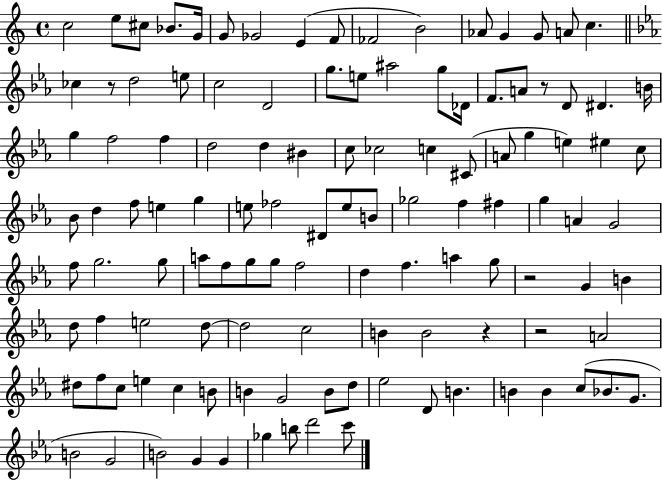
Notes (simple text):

C5/h E5/e C#5/e Bb4/e. G4/s G4/e Gb4/h E4/q F4/e Fb4/h B4/h Ab4/e G4/q G4/e A4/e C5/q. Cb5/q R/e D5/h E5/e C5/h D4/h G5/e. E5/e A#5/h G5/e Db4/s F4/e. A4/e R/e D4/e D#4/q. B4/s G5/q F5/h F5/q D5/h D5/q B#4/q C5/e Cb5/h C5/q C#4/e A4/e G5/q E5/q E#5/q C5/e Bb4/e D5/q F5/e E5/q G5/q E5/e Fb5/h D#4/e E5/e B4/e Gb5/h F5/q F#5/q G5/q A4/q G4/h F5/e G5/h. G5/e A5/e F5/e G5/e G5/e F5/h D5/q F5/q. A5/q G5/e R/h G4/q B4/q D5/e F5/q E5/h D5/e D5/h C5/h B4/q B4/h R/q R/h A4/h D#5/e F5/e C5/e E5/q C5/q B4/e B4/q G4/h B4/e D5/e Eb5/h D4/e B4/q. B4/q B4/q C5/e Bb4/e. G4/e. B4/h G4/h B4/h G4/q G4/q Gb5/q B5/e D6/h C6/e